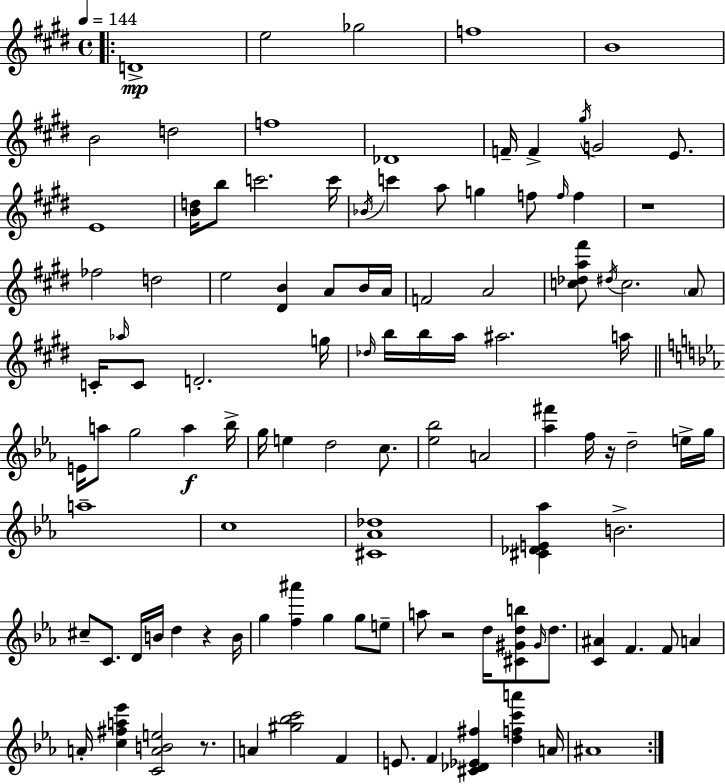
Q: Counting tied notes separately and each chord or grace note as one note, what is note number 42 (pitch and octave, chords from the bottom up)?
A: C4